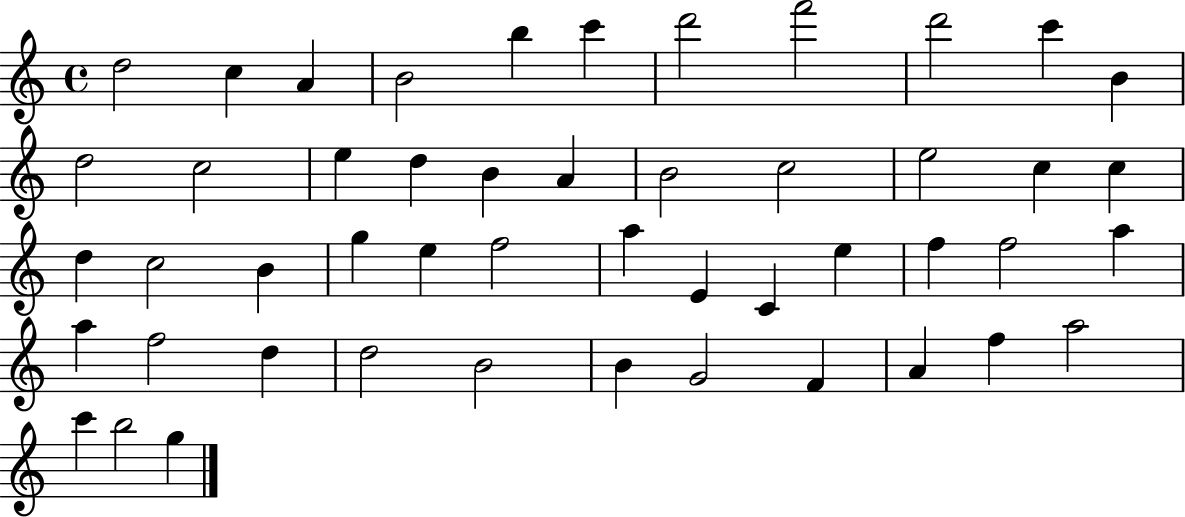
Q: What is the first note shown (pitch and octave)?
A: D5